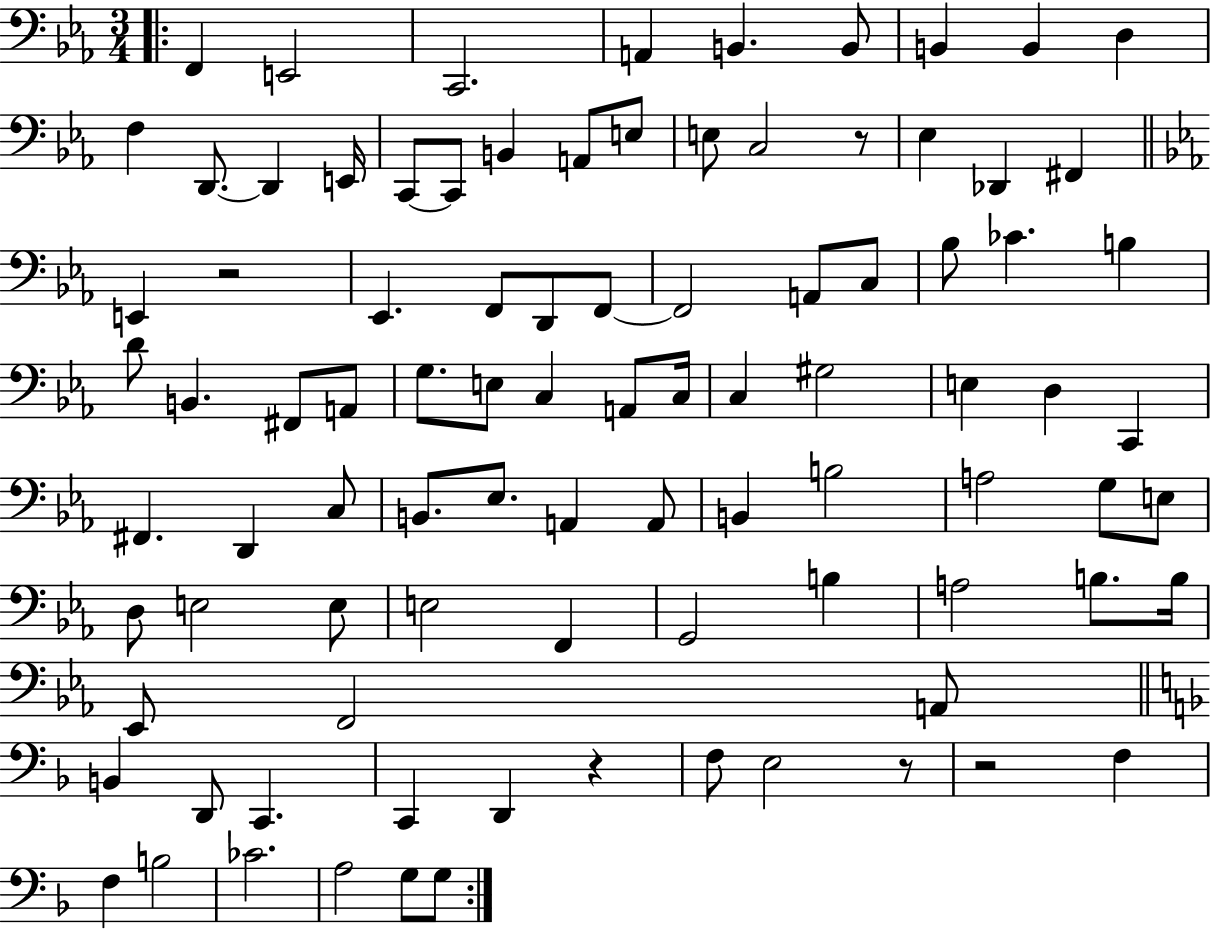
F2/q E2/h C2/h. A2/q B2/q. B2/e B2/q B2/q D3/q F3/q D2/e. D2/q E2/s C2/e C2/e B2/q A2/e E3/e E3/e C3/h R/e Eb3/q Db2/q F#2/q E2/q R/h Eb2/q. F2/e D2/e F2/e F2/h A2/e C3/e Bb3/e Cb4/q. B3/q D4/e B2/q. F#2/e A2/e G3/e. E3/e C3/q A2/e C3/s C3/q G#3/h E3/q D3/q C2/q F#2/q. D2/q C3/e B2/e. Eb3/e. A2/q A2/e B2/q B3/h A3/h G3/e E3/e D3/e E3/h E3/e E3/h F2/q G2/h B3/q A3/h B3/e. B3/s Eb2/e F2/h A2/e B2/q D2/e C2/q. C2/q D2/q R/q F3/e E3/h R/e R/h F3/q F3/q B3/h Cb4/h. A3/h G3/e G3/e